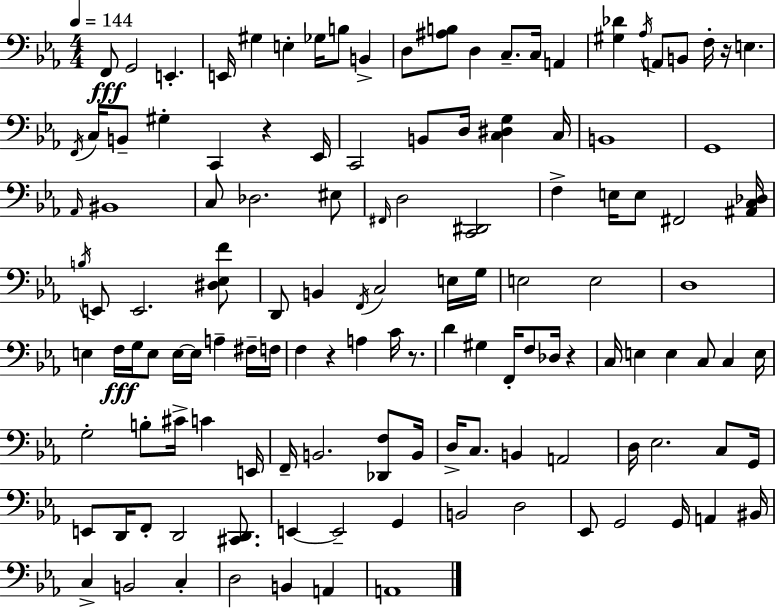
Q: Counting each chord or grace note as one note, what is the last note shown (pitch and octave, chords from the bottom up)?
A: A2